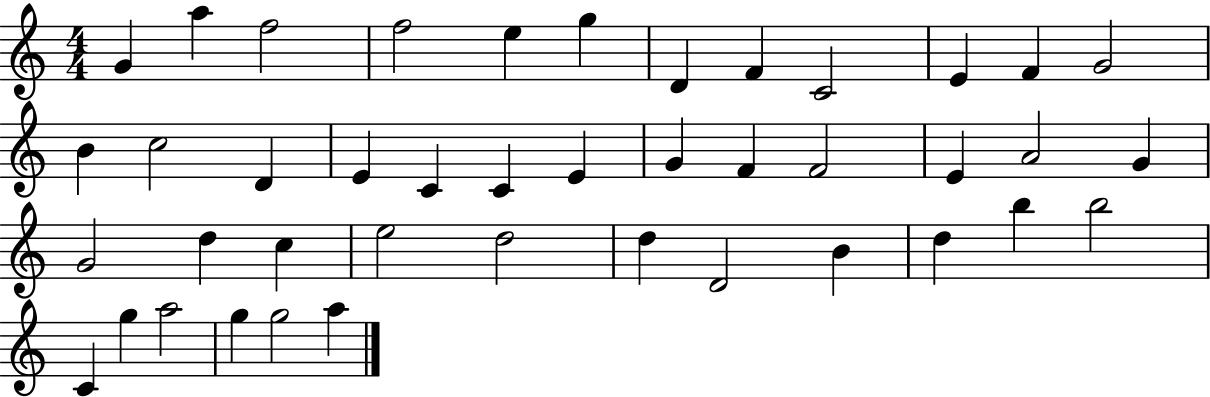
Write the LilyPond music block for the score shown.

{
  \clef treble
  \numericTimeSignature
  \time 4/4
  \key c \major
  g'4 a''4 f''2 | f''2 e''4 g''4 | d'4 f'4 c'2 | e'4 f'4 g'2 | \break b'4 c''2 d'4 | e'4 c'4 c'4 e'4 | g'4 f'4 f'2 | e'4 a'2 g'4 | \break g'2 d''4 c''4 | e''2 d''2 | d''4 d'2 b'4 | d''4 b''4 b''2 | \break c'4 g''4 a''2 | g''4 g''2 a''4 | \bar "|."
}